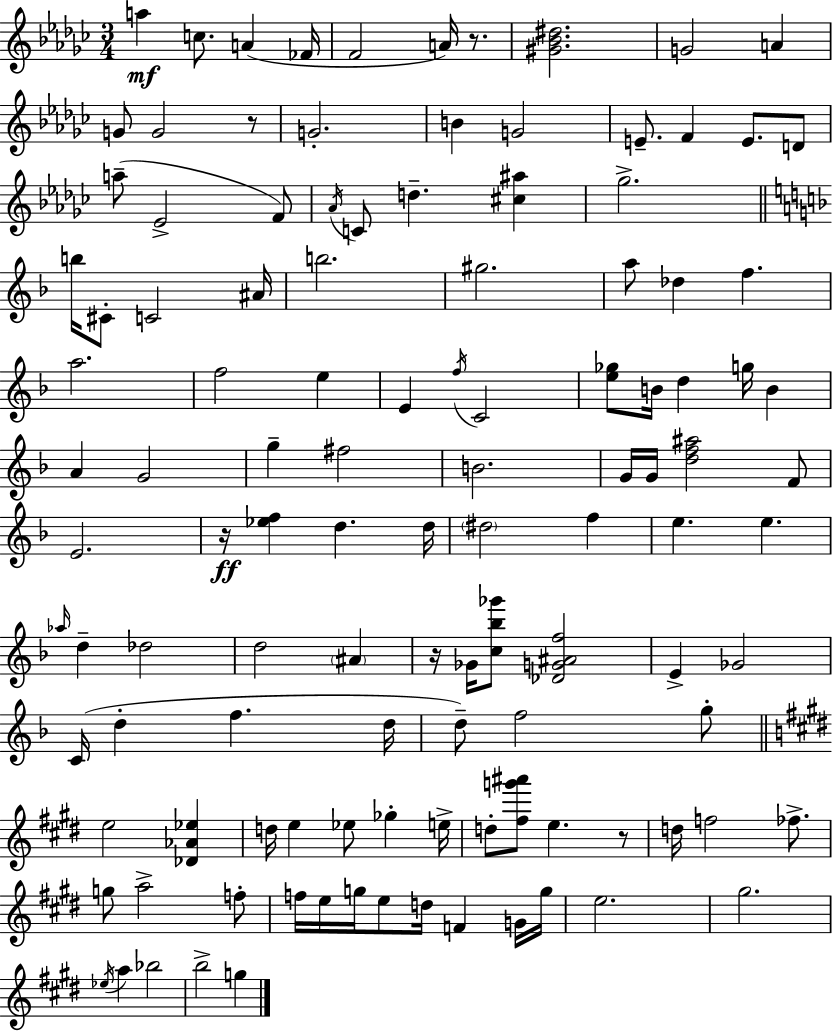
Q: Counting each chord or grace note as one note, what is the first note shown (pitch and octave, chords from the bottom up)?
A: A5